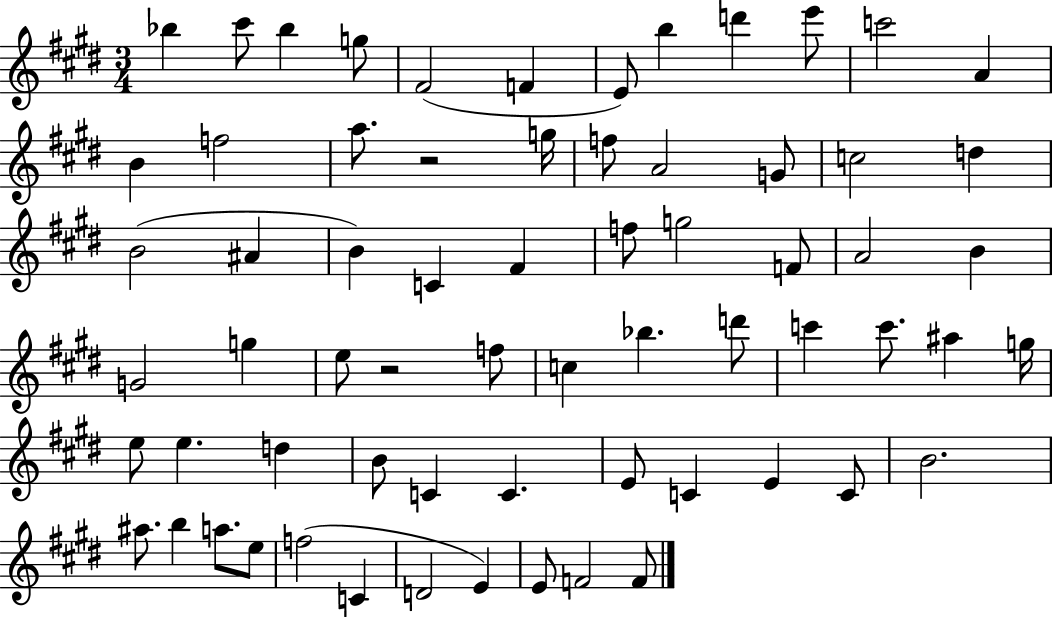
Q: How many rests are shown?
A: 2